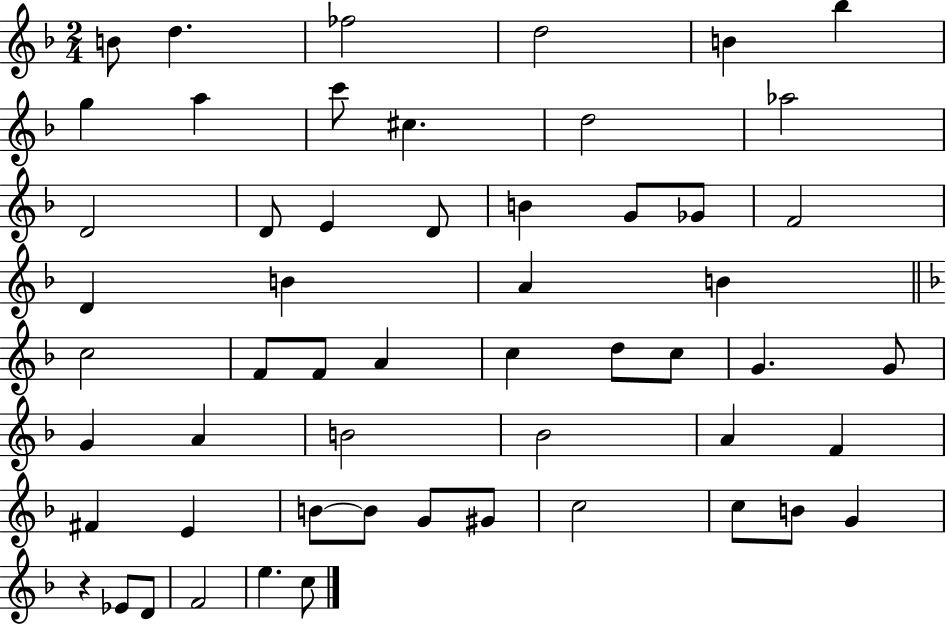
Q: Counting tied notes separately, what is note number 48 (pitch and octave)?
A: B4